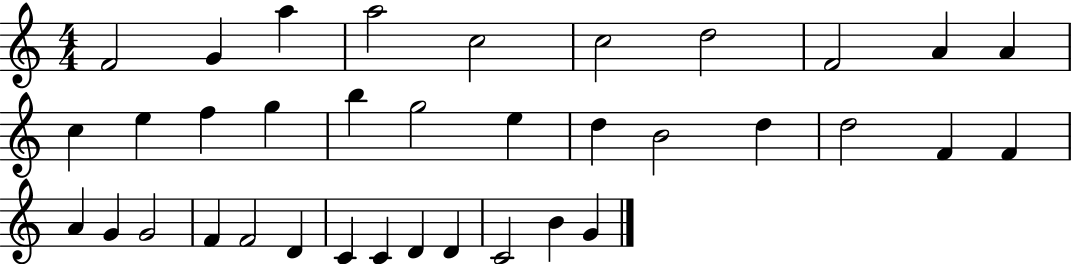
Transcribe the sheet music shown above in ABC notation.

X:1
T:
M:4/4
L:1/8
K:C
F4 G2 a2 | a4 c4 | c4 d4 | F4 A2 A2 |
c2 e2 f2 g2 | b2 g4 e2 | d2 B4 d2 | d4 F2 F2 |
A2 G2 G4 | F2 F4 D2 | C2 C2 D2 D2 | C4 B2 G2 |]